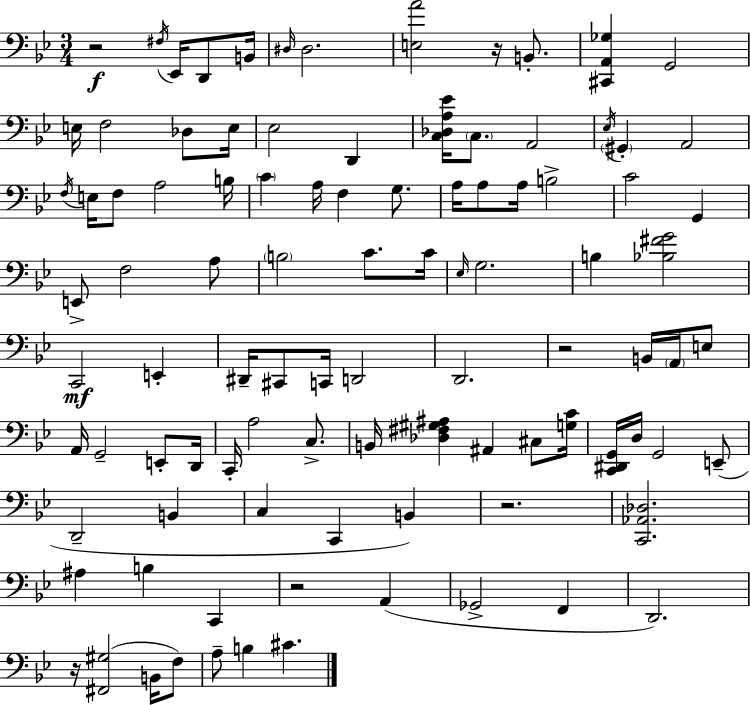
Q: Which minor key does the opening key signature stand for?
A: G minor